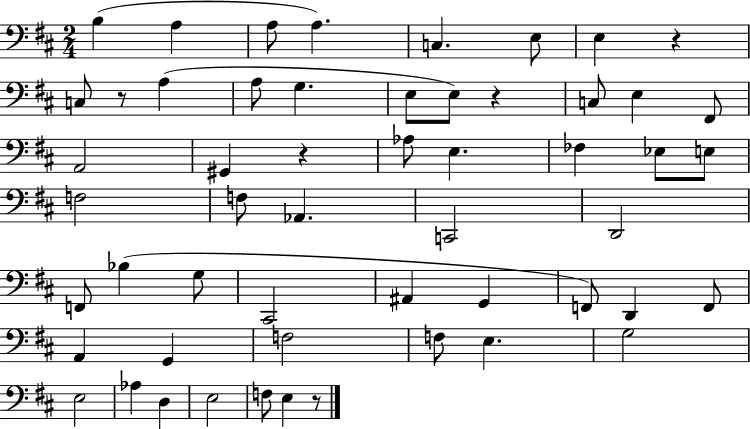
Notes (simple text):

B3/q A3/q A3/e A3/q. C3/q. E3/e E3/q R/q C3/e R/e A3/q A3/e G3/q. E3/e E3/e R/q C3/e E3/q F#2/e A2/h G#2/q R/q Ab3/e E3/q. Fb3/q Eb3/e E3/e F3/h F3/e Ab2/q. C2/h D2/h F2/e Bb3/q G3/e C#2/h A#2/q G2/q F2/e D2/q F2/e A2/q G2/q F3/h F3/e E3/q. G3/h E3/h Ab3/q D3/q E3/h F3/e E3/q R/e